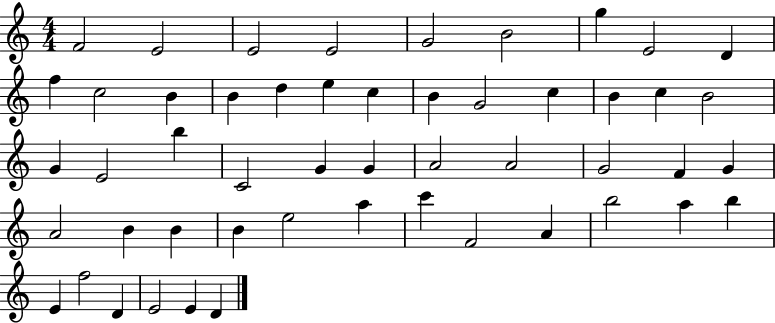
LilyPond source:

{
  \clef treble
  \numericTimeSignature
  \time 4/4
  \key c \major
  f'2 e'2 | e'2 e'2 | g'2 b'2 | g''4 e'2 d'4 | \break f''4 c''2 b'4 | b'4 d''4 e''4 c''4 | b'4 g'2 c''4 | b'4 c''4 b'2 | \break g'4 e'2 b''4 | c'2 g'4 g'4 | a'2 a'2 | g'2 f'4 g'4 | \break a'2 b'4 b'4 | b'4 e''2 a''4 | c'''4 f'2 a'4 | b''2 a''4 b''4 | \break e'4 f''2 d'4 | e'2 e'4 d'4 | \bar "|."
}